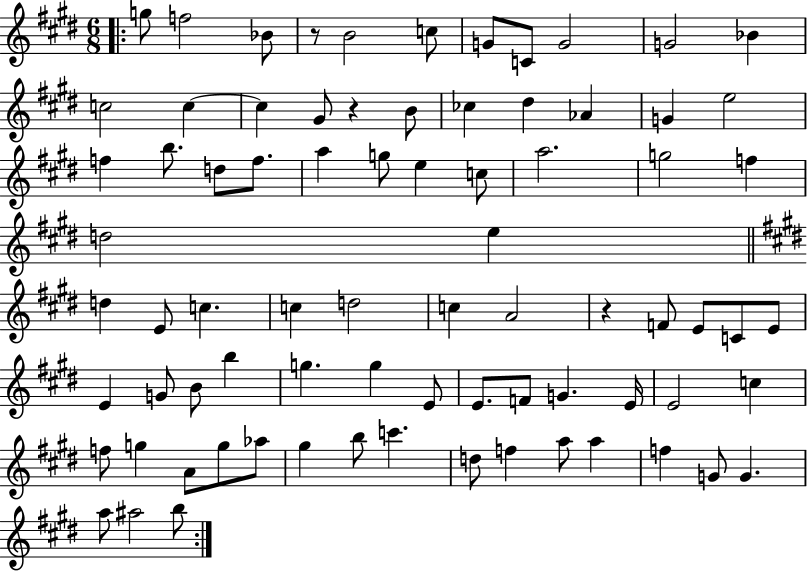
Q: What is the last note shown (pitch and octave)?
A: B5